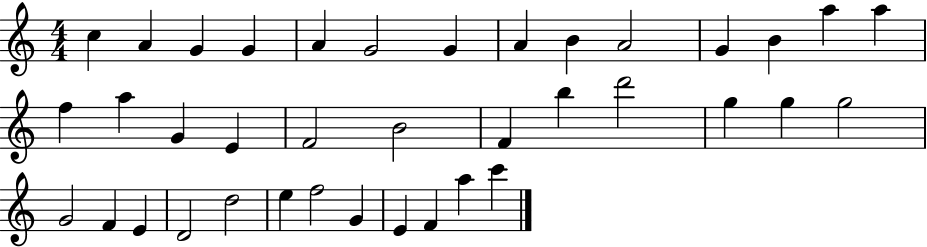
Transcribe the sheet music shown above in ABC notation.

X:1
T:
M:4/4
L:1/8
K:C
c2 A2 G2 G2 | A2 G4 G2 | A2 B2 A4 | G2 B2 a2 a2 |
f2 a2 G2 E2 | F4 B4 | F2 b2 d'4 | g2 g2 g4 |
G4 F2 E2 | D4 d4 | e2 f4 G2 | E2 F2 a2 c'2 |]